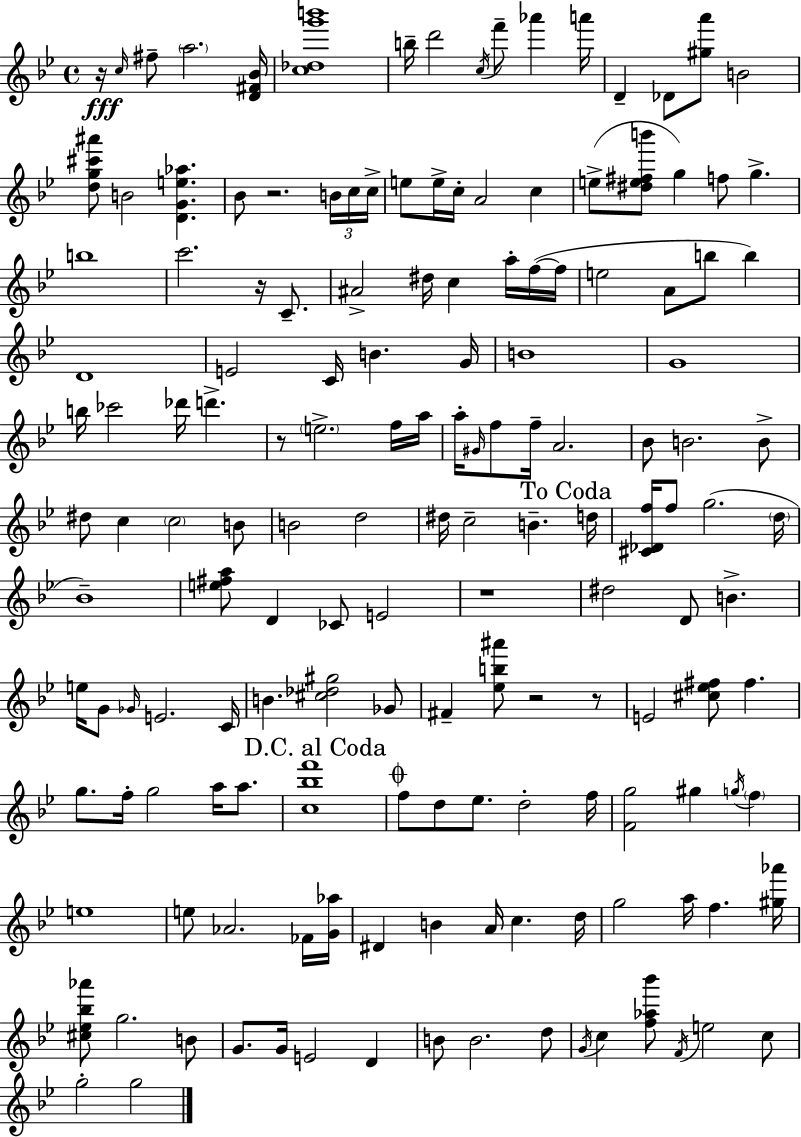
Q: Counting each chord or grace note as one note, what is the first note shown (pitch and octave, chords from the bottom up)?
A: C5